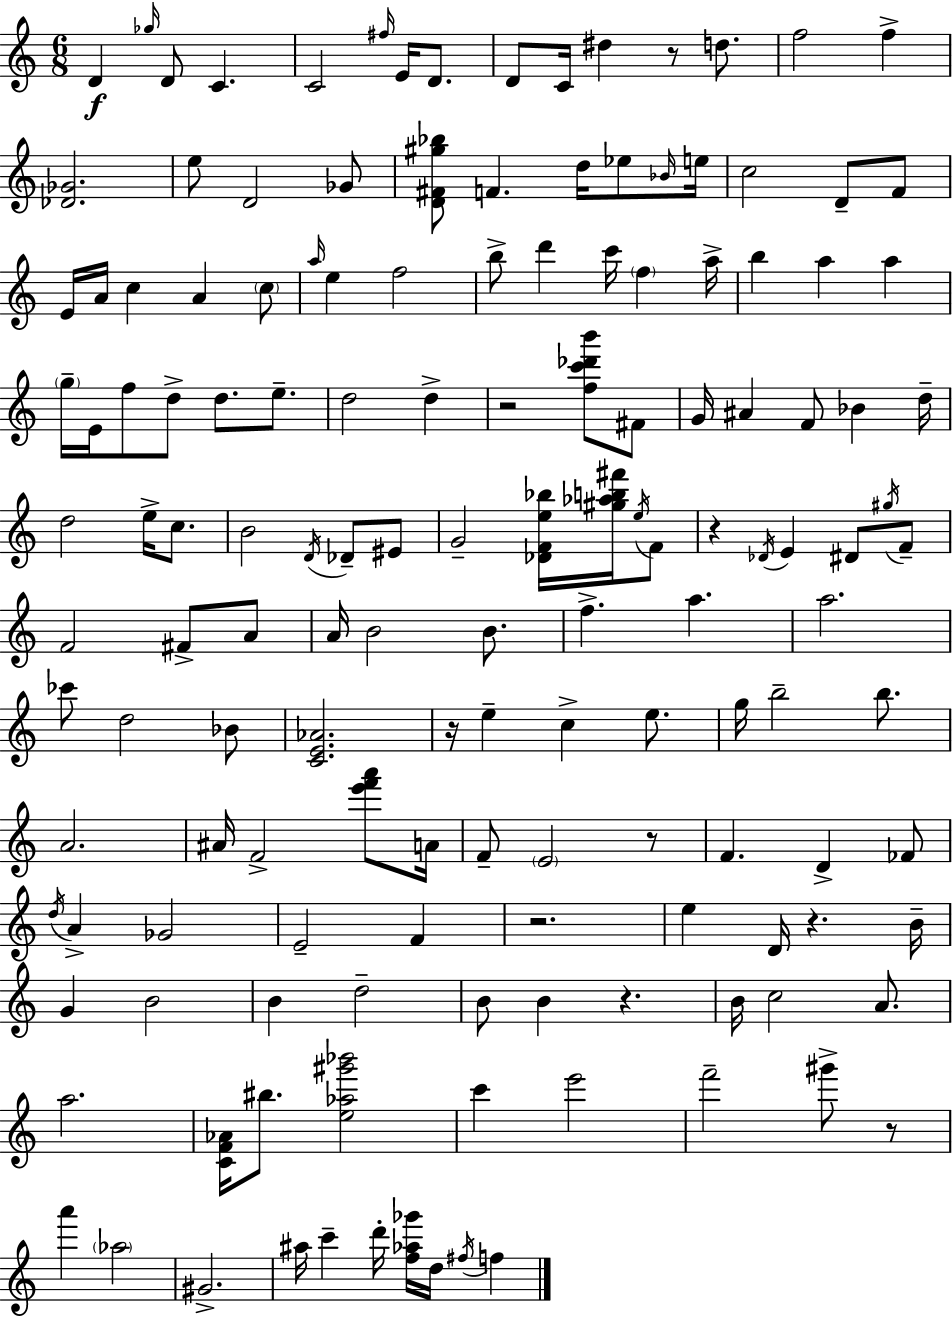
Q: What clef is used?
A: treble